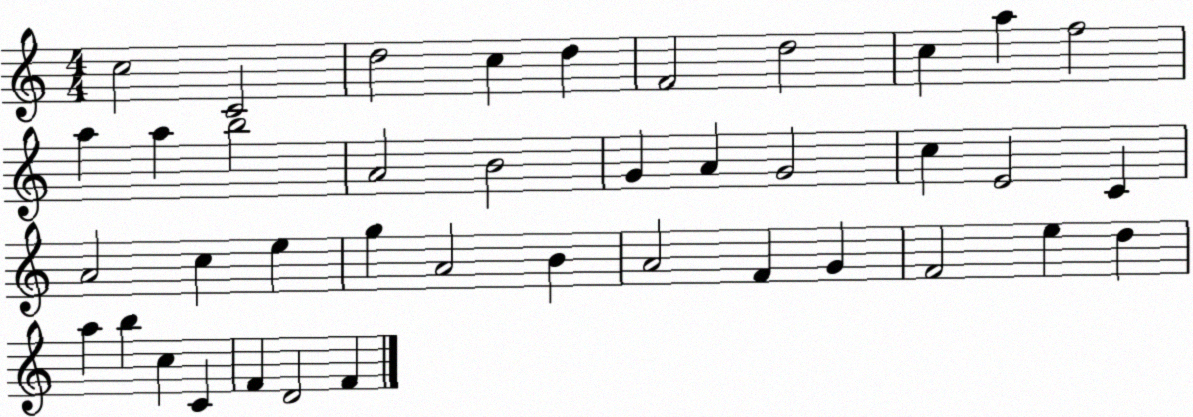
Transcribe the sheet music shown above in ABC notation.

X:1
T:
M:4/4
L:1/8
K:C
c4 C4 | d4 c2 d2 | F4 d4 | c2 a2 f4 |
a2 a2 b4 | A4 B4 | G2 A2 G4 | c2 E4 C2 |
A4 c2 e2 | g2 A4 B2 | A4 F2 G2 | F4 e2 d2 |
a2 b2 c2 C2 | F2 D4 F2 |]